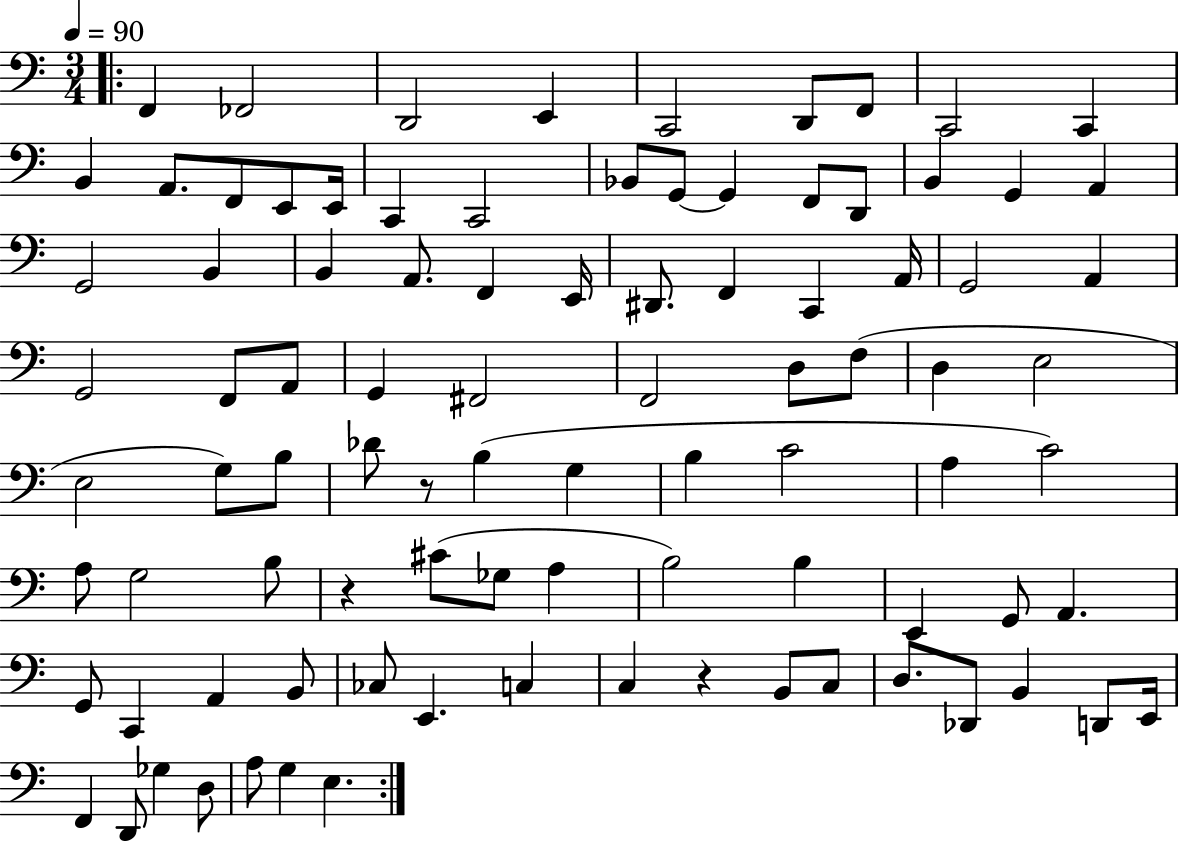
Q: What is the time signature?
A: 3/4